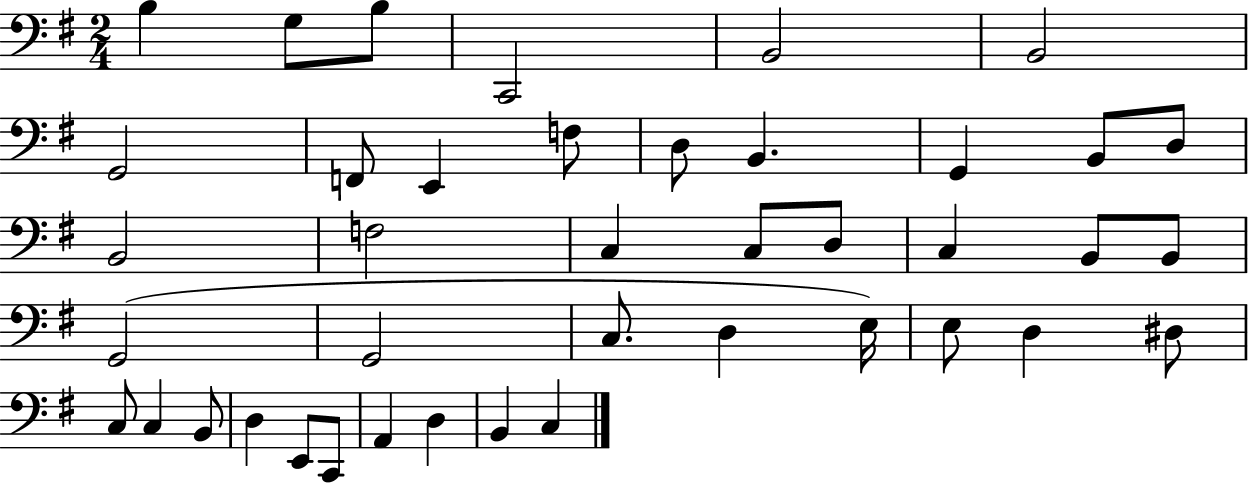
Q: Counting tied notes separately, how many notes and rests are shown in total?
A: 41